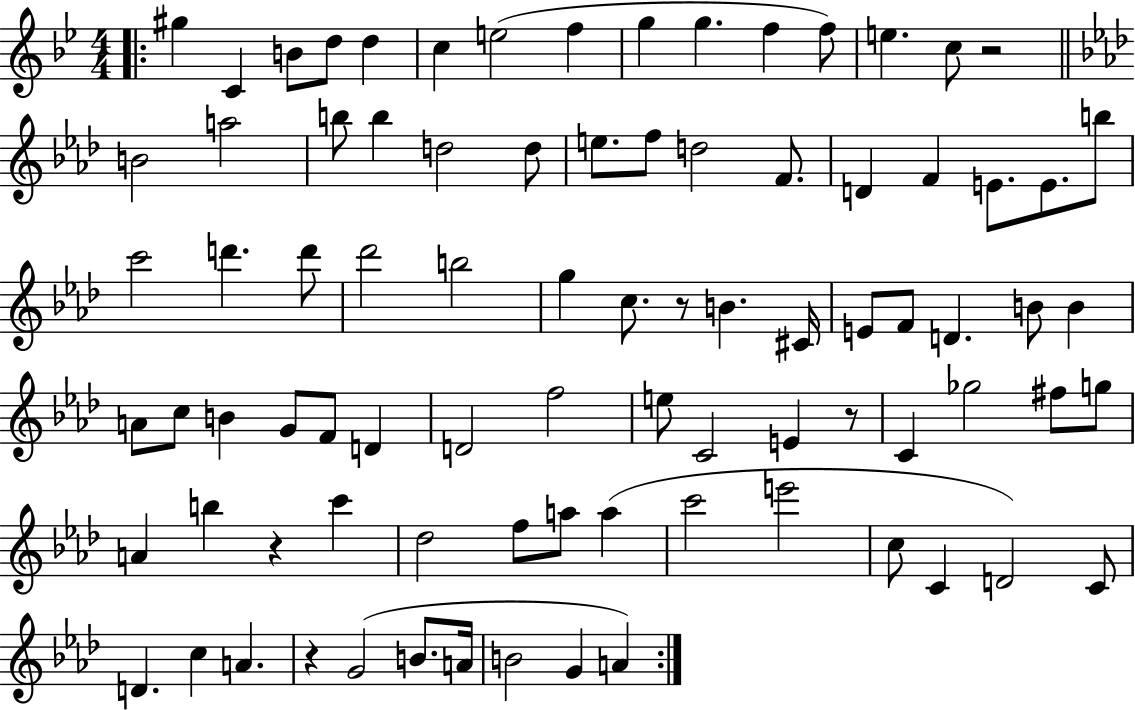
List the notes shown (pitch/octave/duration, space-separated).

G#5/q C4/q B4/e D5/e D5/q C5/q E5/h F5/q G5/q G5/q. F5/q F5/e E5/q. C5/e R/h B4/h A5/h B5/e B5/q D5/h D5/e E5/e. F5/e D5/h F4/e. D4/q F4/q E4/e. E4/e. B5/e C6/h D6/q. D6/e Db6/h B5/h G5/q C5/e. R/e B4/q. C#4/s E4/e F4/e D4/q. B4/e B4/q A4/e C5/e B4/q G4/e F4/e D4/q D4/h F5/h E5/e C4/h E4/q R/e C4/q Gb5/h F#5/e G5/e A4/q B5/q R/q C6/q Db5/h F5/e A5/e A5/q C6/h E6/h C5/e C4/q D4/h C4/e D4/q. C5/q A4/q. R/q G4/h B4/e. A4/s B4/h G4/q A4/q